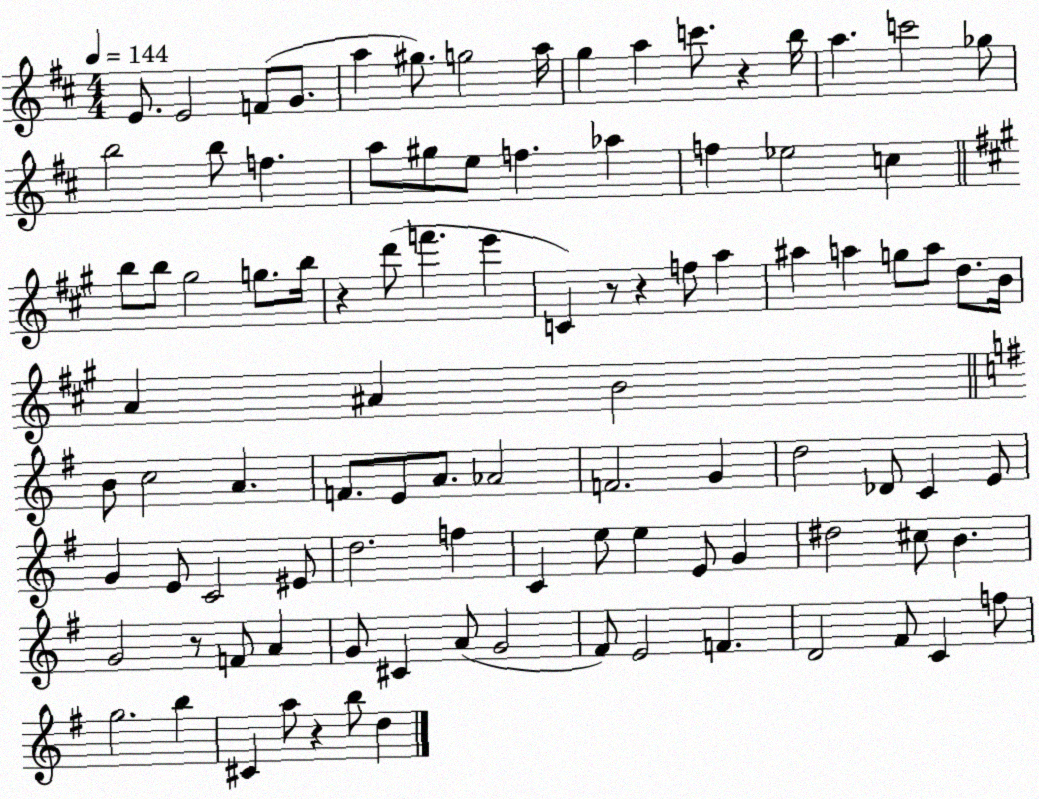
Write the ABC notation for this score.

X:1
T:
M:4/4
L:1/8
Q:1/4=144
K:D
E3/2 E4 (=F G3/2 | a2 ^g3/2) =g4 a/2 | g2 a2 =c'3/2 z2 b/2 | a3 =c'4 _g |
b4 b =f3 | a ^g e =f3 _a2 | =f2 _e4 =c2 ||
K:A
b b g4 =g3/2 b/2 | z2 (d' =f'3 e'2 | =C2) z z2 =f a2 | ^a2 =a2 =g =a d3/2 B/2 |
A2 ^A2 B4 ||
K:G
B c4 A3 | =F3/2 E A3/2 _A4 | =F6 G2 | d4 _D C2 E |
G2 E C4 ^E | d6 =f2 | C2 e e2 E G2 | ^d4 ^c B3 |
G4 z =F A2 | G ^C2 (A G4 | F) E4 =F3 | D4 F C2 =f |
g6 b2 | ^C2 a z2 b d2 |]